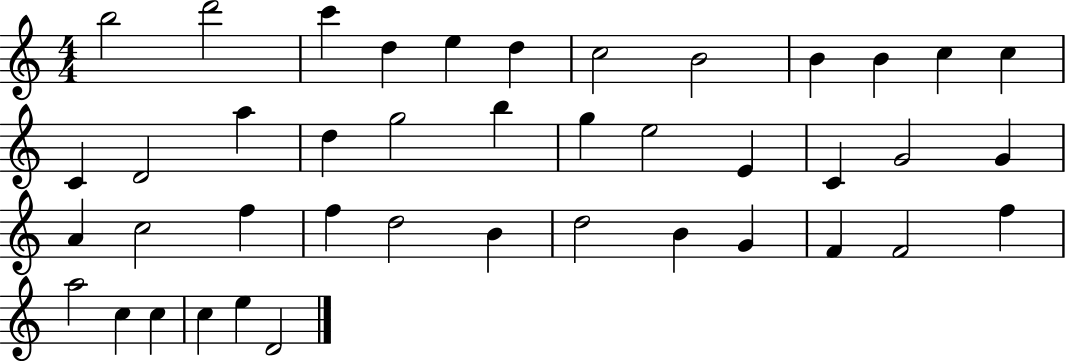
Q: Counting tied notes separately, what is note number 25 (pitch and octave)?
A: A4